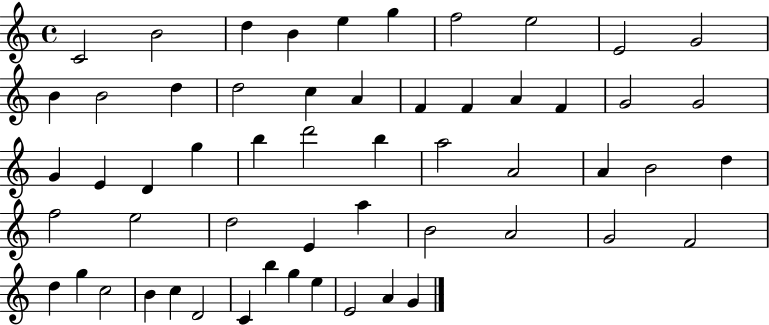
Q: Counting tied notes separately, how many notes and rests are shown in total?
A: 56